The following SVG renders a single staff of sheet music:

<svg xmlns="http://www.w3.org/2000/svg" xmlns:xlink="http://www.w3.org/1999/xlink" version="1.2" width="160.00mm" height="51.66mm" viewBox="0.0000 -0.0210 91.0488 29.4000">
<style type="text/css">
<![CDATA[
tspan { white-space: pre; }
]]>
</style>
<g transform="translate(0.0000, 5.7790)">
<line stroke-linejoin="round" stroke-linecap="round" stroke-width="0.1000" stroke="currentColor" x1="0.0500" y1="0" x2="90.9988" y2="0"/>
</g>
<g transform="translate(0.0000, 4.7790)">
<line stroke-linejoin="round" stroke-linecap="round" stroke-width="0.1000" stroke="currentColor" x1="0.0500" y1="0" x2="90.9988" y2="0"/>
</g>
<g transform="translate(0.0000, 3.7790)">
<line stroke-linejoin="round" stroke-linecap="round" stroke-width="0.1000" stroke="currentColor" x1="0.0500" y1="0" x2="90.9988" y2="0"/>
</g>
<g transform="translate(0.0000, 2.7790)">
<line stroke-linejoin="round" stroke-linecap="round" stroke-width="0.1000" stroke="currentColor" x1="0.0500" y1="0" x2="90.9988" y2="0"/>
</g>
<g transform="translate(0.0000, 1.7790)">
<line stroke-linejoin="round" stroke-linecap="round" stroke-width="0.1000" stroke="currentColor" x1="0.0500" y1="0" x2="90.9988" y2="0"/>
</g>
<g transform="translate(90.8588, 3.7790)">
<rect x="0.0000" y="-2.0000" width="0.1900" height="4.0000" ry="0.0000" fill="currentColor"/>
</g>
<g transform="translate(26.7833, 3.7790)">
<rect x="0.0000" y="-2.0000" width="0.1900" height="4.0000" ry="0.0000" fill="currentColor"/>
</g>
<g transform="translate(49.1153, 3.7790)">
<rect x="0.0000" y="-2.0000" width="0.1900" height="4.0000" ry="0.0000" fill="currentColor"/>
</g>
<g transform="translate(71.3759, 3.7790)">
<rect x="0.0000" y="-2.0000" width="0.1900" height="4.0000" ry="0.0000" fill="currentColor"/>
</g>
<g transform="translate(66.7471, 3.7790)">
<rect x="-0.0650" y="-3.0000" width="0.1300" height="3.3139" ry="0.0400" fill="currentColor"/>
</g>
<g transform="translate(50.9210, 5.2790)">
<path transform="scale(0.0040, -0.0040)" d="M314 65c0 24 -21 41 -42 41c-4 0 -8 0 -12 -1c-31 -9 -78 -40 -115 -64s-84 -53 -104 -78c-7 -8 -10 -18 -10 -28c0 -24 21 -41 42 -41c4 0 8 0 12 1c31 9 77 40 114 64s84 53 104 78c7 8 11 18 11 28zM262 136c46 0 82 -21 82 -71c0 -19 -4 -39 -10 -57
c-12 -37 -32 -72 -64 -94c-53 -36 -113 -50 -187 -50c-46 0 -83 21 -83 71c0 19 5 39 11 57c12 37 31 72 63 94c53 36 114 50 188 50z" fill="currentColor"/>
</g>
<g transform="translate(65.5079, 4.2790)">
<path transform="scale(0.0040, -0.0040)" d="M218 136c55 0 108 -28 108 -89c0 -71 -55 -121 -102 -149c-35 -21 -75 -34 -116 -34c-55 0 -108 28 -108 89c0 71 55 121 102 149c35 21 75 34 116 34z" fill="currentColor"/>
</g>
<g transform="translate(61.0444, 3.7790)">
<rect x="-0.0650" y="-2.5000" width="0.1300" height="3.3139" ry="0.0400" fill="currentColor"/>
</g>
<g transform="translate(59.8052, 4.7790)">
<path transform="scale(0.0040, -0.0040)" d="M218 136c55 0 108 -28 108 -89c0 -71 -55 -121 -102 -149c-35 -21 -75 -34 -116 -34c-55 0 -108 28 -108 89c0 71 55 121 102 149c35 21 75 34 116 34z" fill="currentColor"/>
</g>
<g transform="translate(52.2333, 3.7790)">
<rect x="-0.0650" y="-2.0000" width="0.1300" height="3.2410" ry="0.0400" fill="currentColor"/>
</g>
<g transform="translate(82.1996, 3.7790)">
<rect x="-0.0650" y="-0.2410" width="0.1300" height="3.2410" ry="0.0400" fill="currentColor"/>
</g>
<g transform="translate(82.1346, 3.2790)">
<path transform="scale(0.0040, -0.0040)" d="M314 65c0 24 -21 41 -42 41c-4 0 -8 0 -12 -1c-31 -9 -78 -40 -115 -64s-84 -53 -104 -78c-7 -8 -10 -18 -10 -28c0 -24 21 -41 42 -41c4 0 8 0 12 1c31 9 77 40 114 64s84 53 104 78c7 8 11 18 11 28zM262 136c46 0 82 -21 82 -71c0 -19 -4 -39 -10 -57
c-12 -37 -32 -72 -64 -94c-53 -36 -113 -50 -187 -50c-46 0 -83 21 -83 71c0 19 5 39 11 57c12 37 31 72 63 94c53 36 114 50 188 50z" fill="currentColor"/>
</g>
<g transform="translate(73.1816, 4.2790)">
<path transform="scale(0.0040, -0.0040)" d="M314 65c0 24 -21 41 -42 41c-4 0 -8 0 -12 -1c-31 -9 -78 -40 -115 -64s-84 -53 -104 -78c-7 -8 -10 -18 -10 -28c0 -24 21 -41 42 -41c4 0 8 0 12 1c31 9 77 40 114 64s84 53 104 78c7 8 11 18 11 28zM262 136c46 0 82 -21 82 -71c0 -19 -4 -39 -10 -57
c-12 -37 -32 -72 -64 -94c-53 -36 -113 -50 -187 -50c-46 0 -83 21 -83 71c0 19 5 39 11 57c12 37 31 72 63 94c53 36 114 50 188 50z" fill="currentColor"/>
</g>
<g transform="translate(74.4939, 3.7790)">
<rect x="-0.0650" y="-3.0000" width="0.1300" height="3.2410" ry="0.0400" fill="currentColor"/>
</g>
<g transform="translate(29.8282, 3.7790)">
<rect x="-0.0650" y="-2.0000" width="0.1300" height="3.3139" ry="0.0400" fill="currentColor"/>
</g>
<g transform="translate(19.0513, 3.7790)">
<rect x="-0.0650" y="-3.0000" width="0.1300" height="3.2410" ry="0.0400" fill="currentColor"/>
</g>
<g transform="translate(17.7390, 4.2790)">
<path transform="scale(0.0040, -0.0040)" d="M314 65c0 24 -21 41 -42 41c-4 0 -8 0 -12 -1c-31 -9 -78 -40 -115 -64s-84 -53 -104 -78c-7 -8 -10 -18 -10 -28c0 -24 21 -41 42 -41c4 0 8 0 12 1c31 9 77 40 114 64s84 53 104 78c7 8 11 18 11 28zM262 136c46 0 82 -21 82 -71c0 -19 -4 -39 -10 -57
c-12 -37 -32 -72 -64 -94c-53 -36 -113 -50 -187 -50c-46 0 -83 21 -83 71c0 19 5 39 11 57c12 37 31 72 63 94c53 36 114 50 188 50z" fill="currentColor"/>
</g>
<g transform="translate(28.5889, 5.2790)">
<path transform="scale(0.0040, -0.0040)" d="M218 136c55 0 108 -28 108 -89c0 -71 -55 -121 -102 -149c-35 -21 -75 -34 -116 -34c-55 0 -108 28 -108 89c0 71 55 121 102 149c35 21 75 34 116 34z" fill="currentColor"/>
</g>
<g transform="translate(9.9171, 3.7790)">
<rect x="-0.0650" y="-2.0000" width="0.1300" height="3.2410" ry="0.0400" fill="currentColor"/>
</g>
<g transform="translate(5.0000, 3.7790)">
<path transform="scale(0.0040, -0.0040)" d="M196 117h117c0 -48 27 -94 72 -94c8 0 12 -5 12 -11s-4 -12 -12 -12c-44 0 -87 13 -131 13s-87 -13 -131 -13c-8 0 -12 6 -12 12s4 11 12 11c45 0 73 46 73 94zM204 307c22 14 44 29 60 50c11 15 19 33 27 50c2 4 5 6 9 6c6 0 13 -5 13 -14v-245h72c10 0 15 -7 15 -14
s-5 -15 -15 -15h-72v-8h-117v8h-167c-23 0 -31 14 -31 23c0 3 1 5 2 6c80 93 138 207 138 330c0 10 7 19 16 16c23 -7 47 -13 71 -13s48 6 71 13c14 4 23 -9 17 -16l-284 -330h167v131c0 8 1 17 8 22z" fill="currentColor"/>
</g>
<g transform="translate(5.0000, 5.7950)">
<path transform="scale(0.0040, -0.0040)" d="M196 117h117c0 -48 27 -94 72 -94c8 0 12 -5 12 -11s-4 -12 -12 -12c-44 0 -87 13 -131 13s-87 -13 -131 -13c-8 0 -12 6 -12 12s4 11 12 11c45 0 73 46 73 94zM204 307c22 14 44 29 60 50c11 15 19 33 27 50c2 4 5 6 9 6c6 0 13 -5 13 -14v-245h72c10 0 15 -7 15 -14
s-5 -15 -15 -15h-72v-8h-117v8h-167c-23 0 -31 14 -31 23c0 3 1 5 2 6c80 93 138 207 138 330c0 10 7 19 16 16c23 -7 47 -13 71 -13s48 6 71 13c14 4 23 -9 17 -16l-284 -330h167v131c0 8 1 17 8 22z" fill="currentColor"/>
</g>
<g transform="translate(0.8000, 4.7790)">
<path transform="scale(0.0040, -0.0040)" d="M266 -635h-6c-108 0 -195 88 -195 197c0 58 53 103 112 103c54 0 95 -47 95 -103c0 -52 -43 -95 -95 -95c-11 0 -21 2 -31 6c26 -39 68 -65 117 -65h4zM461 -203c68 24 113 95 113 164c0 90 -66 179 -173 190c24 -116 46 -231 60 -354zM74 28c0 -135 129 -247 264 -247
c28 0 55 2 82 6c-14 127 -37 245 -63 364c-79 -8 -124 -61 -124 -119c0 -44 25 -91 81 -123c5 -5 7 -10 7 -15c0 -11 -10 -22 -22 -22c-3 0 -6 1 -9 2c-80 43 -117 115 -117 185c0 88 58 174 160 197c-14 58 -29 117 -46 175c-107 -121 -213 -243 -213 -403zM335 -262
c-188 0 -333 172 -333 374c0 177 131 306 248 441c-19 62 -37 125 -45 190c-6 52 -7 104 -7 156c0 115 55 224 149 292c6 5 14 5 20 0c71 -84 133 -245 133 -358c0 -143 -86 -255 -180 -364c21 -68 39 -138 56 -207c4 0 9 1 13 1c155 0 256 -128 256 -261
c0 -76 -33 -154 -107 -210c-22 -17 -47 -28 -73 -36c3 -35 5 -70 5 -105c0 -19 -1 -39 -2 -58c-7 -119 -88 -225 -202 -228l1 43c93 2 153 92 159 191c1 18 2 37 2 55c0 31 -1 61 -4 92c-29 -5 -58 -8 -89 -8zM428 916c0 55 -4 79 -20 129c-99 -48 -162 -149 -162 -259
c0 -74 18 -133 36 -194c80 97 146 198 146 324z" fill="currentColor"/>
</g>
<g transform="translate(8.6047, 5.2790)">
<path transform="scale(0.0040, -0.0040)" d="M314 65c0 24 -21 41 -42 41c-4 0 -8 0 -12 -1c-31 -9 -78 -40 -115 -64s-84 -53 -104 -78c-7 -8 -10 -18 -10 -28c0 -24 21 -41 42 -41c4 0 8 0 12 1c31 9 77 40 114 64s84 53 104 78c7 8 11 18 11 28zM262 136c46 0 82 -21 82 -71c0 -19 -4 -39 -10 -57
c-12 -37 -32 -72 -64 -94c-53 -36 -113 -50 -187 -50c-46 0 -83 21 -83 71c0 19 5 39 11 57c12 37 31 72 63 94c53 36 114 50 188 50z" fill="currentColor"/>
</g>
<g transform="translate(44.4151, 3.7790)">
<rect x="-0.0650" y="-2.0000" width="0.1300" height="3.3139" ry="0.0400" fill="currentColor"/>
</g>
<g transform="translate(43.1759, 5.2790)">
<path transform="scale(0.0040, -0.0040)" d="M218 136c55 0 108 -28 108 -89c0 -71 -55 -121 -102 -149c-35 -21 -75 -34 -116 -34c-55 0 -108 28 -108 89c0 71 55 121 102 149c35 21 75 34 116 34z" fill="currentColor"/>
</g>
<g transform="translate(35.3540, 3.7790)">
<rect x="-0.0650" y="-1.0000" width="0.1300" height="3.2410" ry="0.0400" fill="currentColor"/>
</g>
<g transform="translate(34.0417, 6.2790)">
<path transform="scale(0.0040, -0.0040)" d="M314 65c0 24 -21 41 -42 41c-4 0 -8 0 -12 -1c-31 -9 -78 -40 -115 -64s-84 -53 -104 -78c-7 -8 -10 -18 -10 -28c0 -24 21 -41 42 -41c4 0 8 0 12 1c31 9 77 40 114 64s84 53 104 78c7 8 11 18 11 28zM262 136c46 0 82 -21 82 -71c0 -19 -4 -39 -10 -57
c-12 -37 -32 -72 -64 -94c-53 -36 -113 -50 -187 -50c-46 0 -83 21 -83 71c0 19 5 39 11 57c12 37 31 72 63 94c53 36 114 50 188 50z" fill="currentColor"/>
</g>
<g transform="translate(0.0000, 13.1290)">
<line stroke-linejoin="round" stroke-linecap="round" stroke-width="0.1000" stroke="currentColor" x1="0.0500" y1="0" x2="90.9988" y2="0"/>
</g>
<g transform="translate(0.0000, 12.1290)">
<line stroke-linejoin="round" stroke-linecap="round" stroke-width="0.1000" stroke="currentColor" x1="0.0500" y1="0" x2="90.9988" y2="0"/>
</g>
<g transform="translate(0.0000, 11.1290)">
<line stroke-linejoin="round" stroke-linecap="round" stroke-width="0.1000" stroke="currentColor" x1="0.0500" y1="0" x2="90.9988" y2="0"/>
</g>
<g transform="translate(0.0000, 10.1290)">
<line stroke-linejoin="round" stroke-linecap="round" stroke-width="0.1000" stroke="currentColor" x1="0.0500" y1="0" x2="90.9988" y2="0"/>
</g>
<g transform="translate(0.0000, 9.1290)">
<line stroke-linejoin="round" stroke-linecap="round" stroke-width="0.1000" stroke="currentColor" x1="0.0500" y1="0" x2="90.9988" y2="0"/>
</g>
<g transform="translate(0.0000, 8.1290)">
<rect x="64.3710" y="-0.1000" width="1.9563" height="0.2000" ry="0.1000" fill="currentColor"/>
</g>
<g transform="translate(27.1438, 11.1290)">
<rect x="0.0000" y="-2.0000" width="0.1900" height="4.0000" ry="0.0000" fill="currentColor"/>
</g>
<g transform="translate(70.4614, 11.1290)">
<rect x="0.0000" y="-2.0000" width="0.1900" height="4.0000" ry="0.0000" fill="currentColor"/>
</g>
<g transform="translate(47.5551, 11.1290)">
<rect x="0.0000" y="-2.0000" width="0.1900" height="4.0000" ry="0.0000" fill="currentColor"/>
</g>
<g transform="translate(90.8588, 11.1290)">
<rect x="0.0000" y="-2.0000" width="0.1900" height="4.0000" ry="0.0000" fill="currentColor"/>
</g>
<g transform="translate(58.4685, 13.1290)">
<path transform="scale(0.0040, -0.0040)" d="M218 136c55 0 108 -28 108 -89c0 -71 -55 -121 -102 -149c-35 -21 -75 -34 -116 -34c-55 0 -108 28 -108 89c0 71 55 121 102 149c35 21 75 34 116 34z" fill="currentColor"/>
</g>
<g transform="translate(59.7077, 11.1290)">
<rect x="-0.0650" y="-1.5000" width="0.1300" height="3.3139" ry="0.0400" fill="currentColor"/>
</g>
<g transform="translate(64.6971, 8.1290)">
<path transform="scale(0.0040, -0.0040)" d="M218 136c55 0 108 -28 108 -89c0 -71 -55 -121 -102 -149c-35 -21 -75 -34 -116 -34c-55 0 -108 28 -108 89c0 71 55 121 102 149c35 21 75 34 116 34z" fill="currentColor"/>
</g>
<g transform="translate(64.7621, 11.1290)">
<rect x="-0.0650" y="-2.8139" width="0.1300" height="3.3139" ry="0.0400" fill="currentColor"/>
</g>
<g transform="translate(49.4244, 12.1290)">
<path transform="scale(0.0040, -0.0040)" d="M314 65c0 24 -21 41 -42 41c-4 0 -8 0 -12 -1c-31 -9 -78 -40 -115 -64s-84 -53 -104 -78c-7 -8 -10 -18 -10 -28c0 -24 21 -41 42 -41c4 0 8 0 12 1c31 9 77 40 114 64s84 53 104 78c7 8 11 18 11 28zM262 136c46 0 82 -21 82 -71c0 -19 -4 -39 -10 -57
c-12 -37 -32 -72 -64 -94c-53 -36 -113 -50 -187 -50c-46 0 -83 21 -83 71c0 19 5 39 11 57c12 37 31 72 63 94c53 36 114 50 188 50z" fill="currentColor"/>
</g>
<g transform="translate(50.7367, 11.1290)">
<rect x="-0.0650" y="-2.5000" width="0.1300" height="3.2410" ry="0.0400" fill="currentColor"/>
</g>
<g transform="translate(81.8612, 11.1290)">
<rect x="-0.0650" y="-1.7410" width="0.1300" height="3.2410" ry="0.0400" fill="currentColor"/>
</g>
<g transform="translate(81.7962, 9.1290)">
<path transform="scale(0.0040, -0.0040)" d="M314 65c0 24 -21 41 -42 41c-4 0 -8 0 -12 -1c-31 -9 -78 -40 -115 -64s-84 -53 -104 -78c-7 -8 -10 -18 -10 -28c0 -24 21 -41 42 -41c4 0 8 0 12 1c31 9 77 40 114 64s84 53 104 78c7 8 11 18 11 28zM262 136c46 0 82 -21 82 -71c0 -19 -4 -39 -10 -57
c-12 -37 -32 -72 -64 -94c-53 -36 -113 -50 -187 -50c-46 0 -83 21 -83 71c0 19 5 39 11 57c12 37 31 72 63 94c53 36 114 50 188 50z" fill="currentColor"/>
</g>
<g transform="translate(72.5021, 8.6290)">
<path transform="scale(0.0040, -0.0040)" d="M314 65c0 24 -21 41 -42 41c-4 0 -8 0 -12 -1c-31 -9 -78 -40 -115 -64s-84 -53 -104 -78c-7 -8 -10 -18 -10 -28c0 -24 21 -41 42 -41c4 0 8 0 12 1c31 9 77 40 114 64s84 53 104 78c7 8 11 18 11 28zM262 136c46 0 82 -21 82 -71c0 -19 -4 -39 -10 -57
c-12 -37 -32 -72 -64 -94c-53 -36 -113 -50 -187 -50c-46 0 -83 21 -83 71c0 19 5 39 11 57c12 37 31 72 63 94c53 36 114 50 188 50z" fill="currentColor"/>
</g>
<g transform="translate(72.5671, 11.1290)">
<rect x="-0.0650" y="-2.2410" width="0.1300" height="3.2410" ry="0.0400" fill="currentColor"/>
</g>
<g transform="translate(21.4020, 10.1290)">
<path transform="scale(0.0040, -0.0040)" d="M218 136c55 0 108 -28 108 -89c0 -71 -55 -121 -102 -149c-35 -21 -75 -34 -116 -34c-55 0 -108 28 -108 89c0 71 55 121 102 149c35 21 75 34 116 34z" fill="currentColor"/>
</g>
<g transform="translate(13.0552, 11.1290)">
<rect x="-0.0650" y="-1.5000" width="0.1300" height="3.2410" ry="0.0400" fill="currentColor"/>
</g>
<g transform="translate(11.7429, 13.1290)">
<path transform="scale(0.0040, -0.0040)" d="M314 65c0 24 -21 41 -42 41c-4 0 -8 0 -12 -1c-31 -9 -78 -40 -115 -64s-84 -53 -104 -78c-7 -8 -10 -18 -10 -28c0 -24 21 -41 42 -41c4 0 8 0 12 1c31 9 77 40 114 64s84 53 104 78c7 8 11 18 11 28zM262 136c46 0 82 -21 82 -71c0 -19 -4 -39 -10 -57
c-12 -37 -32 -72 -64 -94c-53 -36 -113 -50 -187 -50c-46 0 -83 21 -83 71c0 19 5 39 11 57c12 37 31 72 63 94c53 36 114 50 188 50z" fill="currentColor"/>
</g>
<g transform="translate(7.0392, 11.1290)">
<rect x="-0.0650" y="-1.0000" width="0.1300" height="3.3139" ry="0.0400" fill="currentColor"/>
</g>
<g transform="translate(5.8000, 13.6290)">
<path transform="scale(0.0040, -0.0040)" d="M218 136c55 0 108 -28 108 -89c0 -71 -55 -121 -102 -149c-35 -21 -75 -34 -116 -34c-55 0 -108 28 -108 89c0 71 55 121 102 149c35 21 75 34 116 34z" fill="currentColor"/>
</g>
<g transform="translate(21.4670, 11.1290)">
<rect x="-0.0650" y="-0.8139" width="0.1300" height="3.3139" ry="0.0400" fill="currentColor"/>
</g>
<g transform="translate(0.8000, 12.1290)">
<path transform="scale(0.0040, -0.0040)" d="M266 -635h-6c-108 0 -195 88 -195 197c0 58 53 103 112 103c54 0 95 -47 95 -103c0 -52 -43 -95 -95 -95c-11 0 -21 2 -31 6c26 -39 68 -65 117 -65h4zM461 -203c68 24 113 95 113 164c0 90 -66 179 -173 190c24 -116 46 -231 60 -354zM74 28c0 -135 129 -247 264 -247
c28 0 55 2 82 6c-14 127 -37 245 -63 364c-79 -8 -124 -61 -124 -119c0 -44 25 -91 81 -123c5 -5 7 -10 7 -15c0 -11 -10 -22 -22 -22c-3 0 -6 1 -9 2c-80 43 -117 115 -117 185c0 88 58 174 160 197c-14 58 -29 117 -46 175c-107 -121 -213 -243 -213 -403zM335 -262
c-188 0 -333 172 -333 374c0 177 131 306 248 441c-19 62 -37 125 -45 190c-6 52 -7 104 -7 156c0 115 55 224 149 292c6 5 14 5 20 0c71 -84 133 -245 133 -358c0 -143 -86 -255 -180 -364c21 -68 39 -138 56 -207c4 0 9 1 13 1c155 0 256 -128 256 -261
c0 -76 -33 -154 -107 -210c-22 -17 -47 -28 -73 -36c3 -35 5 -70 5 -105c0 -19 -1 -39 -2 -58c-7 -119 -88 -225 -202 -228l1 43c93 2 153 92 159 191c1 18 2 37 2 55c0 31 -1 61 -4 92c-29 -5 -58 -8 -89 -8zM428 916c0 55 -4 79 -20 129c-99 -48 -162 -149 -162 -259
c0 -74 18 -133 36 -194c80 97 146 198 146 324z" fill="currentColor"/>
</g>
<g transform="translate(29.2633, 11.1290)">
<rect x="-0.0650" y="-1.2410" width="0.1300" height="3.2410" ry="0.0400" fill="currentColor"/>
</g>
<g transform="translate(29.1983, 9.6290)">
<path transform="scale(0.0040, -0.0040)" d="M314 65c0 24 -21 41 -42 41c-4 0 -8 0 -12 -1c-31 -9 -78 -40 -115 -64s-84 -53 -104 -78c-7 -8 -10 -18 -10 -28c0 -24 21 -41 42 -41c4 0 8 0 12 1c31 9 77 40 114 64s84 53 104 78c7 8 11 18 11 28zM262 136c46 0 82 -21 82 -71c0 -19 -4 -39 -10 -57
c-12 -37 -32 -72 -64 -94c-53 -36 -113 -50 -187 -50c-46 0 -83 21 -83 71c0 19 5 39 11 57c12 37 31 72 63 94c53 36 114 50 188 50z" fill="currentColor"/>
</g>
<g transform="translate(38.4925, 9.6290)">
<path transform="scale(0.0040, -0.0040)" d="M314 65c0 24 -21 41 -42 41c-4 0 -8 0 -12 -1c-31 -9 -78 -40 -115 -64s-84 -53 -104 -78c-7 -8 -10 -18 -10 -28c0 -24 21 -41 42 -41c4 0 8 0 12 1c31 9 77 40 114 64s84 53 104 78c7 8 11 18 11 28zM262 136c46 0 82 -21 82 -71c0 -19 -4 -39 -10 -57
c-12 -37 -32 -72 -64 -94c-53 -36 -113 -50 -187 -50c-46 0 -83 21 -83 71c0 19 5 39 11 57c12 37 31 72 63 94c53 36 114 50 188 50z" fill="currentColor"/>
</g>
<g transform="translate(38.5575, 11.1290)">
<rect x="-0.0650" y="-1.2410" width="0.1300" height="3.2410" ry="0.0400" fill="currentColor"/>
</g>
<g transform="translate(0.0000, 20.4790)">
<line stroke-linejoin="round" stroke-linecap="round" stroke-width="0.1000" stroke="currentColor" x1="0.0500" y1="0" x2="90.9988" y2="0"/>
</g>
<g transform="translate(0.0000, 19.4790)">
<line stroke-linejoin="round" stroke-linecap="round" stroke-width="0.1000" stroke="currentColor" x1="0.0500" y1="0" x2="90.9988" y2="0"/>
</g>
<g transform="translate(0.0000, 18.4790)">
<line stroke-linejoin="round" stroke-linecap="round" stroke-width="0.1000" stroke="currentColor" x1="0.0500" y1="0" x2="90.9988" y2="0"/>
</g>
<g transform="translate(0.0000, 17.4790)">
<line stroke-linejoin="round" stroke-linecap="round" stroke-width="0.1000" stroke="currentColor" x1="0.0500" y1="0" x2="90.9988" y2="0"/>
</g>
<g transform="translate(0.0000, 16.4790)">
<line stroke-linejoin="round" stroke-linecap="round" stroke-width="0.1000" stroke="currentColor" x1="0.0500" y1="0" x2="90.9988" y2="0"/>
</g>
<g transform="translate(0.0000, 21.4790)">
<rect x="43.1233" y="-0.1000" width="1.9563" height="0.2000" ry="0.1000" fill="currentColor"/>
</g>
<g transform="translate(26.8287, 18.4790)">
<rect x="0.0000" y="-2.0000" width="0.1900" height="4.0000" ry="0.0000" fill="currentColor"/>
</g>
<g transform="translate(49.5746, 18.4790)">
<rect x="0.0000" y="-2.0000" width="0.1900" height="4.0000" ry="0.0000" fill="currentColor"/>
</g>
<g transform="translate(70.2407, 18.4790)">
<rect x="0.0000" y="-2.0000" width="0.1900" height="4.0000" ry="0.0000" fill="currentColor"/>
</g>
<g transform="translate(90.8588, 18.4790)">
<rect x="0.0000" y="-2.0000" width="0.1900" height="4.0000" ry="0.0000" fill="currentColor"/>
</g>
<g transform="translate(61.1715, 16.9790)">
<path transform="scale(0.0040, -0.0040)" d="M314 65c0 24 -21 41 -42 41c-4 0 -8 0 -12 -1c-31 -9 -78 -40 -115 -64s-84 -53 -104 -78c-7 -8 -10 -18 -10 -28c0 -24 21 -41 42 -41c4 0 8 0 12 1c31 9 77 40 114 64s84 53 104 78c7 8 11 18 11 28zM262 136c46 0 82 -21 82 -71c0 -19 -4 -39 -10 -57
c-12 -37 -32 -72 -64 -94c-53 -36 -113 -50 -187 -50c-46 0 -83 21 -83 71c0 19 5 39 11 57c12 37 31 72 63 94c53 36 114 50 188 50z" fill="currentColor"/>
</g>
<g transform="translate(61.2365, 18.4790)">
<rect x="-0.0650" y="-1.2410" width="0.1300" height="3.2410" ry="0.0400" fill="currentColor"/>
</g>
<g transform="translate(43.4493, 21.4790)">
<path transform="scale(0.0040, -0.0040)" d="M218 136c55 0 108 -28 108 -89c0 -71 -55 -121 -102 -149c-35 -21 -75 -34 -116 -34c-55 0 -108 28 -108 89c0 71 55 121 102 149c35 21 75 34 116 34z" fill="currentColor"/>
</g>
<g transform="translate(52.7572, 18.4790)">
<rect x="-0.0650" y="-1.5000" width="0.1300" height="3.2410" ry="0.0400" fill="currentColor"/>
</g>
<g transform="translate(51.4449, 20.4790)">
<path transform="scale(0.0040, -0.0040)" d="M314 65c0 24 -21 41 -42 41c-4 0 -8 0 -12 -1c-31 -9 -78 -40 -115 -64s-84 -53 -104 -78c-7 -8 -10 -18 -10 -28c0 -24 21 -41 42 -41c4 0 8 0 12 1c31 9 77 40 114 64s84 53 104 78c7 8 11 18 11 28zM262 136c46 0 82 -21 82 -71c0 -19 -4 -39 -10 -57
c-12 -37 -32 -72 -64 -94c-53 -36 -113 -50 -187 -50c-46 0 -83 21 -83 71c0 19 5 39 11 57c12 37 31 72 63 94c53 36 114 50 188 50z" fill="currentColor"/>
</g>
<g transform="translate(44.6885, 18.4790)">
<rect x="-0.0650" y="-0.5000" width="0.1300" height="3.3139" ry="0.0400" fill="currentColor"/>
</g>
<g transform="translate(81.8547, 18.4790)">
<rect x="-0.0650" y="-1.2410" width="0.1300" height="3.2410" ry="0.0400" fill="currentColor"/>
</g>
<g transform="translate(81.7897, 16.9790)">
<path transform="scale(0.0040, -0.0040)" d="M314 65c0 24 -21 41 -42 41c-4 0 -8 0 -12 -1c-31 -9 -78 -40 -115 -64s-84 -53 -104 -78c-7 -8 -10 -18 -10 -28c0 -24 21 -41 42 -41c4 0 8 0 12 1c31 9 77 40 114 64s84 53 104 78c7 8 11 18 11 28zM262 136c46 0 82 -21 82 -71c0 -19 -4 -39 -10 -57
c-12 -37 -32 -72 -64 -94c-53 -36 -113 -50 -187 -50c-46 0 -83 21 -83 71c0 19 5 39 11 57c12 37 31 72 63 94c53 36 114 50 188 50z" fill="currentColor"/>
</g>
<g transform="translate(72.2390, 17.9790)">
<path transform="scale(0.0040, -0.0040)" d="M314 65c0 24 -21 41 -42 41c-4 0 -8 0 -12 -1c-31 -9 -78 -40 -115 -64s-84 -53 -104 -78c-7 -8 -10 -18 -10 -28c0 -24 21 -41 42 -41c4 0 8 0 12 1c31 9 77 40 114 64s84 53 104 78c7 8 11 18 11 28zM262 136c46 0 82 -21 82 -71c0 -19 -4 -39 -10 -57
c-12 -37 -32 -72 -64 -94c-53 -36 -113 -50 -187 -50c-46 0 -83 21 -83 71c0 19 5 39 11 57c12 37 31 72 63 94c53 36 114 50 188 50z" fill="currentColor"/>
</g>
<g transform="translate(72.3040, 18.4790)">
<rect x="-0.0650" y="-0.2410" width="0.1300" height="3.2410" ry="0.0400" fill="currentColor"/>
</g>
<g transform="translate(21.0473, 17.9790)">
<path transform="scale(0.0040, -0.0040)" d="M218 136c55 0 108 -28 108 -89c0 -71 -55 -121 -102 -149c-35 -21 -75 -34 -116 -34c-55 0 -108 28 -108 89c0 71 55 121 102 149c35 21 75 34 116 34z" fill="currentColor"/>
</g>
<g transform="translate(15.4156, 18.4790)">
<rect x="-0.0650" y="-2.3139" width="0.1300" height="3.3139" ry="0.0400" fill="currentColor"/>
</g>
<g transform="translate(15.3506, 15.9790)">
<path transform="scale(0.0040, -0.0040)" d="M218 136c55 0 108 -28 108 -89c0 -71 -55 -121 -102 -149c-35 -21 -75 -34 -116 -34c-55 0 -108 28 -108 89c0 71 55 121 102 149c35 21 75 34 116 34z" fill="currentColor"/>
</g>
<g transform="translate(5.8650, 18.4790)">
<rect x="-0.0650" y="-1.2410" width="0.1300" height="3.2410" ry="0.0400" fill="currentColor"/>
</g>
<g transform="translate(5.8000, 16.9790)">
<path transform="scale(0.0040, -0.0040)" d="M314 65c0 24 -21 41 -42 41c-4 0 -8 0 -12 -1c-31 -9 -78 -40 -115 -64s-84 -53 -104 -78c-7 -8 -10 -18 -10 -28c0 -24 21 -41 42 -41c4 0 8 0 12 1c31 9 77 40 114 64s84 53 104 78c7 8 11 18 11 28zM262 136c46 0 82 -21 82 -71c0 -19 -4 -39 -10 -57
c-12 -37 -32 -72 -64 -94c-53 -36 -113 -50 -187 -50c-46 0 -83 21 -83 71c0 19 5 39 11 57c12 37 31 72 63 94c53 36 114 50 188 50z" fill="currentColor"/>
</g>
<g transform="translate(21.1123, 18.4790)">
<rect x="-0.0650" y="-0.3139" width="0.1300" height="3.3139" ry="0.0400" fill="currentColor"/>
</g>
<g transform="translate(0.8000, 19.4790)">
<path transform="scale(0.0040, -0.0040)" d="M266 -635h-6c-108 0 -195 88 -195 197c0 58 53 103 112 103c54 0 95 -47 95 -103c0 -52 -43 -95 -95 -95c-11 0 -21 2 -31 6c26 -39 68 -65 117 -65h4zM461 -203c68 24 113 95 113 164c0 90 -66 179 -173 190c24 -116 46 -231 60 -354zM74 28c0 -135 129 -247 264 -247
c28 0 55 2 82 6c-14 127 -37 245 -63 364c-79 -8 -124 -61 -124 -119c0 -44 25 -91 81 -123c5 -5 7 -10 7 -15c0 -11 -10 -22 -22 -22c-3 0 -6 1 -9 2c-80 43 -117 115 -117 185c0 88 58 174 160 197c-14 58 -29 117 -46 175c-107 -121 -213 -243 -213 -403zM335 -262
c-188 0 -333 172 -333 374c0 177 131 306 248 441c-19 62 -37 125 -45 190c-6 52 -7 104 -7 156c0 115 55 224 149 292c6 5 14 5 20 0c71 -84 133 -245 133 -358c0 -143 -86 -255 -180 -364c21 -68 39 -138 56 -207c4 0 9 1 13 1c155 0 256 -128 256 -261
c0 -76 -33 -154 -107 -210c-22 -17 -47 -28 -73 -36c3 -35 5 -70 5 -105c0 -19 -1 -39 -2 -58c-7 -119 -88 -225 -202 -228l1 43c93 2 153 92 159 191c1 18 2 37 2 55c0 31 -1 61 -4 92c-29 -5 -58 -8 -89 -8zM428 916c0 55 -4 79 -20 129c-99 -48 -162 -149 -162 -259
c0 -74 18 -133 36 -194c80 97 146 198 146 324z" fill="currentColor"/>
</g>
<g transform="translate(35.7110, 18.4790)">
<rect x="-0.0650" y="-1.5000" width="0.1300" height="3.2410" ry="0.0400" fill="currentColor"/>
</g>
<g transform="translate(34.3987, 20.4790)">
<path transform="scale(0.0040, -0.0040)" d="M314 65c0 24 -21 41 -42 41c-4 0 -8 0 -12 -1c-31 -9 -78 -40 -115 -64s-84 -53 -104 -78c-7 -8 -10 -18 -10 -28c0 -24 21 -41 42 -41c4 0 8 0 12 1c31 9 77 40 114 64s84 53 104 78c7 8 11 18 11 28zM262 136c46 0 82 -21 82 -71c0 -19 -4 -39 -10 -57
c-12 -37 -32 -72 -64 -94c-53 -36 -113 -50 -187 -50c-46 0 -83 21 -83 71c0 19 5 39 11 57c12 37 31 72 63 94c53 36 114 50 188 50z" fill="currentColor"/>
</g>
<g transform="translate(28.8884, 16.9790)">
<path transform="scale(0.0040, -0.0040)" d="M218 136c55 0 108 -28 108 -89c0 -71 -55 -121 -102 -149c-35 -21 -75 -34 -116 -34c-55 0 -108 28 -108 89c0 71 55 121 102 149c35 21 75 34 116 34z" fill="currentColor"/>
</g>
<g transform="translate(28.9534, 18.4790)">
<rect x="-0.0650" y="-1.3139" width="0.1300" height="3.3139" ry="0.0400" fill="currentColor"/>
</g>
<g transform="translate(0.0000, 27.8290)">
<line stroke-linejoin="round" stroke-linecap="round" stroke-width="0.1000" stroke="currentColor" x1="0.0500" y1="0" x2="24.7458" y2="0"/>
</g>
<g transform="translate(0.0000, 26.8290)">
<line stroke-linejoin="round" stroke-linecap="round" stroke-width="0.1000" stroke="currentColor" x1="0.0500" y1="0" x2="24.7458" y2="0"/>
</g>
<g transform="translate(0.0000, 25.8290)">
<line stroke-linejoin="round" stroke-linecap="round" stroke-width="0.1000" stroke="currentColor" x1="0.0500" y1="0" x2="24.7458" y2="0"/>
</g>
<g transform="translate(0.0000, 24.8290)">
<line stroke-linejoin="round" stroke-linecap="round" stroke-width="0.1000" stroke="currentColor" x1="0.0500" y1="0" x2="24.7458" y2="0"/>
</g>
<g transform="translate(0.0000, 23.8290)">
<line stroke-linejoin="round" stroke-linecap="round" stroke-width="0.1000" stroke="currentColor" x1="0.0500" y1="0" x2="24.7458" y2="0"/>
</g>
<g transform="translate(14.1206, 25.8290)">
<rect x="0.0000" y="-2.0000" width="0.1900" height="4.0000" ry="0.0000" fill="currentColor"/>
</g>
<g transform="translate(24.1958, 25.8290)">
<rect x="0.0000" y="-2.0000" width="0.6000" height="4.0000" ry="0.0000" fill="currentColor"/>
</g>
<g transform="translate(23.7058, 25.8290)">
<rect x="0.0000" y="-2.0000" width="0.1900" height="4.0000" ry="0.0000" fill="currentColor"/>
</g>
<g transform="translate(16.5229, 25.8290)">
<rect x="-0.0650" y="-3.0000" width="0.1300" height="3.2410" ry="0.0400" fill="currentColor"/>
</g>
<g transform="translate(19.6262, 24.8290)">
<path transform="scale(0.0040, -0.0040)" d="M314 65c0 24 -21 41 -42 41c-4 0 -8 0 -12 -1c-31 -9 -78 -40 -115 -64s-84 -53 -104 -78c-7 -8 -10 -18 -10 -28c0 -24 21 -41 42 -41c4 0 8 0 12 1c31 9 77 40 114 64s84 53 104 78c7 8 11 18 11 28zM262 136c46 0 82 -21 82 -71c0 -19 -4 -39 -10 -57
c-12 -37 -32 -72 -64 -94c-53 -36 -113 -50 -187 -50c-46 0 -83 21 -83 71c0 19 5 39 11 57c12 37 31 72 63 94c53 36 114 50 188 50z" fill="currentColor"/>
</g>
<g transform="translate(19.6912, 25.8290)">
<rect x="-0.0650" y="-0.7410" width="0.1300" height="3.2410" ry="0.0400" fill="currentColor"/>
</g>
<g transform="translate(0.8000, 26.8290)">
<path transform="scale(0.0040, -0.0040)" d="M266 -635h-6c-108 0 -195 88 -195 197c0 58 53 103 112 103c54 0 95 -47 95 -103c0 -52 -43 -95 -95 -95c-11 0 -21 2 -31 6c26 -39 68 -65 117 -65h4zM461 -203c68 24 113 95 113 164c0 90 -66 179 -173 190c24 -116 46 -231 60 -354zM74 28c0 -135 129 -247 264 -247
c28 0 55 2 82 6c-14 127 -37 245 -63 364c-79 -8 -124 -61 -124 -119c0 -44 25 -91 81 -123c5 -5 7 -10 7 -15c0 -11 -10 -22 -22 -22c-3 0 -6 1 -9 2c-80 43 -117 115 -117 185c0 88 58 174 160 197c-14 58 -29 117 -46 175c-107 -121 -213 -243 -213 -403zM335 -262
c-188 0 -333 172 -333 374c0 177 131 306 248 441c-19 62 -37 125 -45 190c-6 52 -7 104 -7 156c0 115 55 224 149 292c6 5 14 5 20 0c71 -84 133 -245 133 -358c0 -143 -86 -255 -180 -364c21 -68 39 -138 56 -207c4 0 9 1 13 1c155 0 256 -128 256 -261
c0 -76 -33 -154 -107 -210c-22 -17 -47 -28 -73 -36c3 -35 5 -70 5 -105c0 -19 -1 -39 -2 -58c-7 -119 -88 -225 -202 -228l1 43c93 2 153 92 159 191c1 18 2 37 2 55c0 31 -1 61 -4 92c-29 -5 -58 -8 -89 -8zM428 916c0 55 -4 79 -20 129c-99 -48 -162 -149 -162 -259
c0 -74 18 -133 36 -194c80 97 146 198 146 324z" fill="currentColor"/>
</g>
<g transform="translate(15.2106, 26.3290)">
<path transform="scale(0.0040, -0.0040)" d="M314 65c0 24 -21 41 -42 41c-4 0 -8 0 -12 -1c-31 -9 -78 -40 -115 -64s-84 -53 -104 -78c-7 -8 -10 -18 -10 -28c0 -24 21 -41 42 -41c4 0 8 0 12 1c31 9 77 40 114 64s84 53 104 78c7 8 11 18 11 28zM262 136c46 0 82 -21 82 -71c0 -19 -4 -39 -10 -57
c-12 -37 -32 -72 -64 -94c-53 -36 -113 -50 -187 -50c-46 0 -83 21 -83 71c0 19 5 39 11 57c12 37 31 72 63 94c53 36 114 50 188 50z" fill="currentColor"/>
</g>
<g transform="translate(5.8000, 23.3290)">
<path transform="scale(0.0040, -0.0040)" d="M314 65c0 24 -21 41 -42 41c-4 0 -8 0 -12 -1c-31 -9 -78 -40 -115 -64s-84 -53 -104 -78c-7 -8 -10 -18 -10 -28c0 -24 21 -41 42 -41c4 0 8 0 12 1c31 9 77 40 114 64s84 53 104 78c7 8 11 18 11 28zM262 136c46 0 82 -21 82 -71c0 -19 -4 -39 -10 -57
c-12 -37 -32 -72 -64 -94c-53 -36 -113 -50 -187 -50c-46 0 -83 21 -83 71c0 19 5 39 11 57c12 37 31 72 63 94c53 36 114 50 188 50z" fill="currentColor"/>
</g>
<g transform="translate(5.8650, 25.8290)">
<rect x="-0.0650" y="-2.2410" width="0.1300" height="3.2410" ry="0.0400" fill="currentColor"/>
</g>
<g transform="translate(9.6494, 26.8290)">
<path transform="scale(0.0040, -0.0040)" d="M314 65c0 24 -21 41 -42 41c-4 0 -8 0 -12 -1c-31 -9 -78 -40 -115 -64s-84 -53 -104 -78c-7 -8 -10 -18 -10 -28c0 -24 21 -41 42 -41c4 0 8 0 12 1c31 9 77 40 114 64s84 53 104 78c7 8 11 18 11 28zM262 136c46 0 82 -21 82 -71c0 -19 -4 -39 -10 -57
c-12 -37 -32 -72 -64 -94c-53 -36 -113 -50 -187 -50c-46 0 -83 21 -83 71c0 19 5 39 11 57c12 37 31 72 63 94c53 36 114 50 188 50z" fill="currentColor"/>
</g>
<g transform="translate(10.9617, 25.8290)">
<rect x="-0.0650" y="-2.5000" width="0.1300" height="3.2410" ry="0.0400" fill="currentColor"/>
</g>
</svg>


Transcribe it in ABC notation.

X:1
T:
M:4/4
L:1/8
K:C
F4 A4 | F2 D4 F2 | F4 G2 A2 | A4 c4 |
D2 E4 d2 | e4 e4 | G4 E2 a2 | g4 f4 |
e4 g2 c2 | e2 E4 C2 | E4 e4 | c4 e4 |
g4 G4 | A4 d4 |]